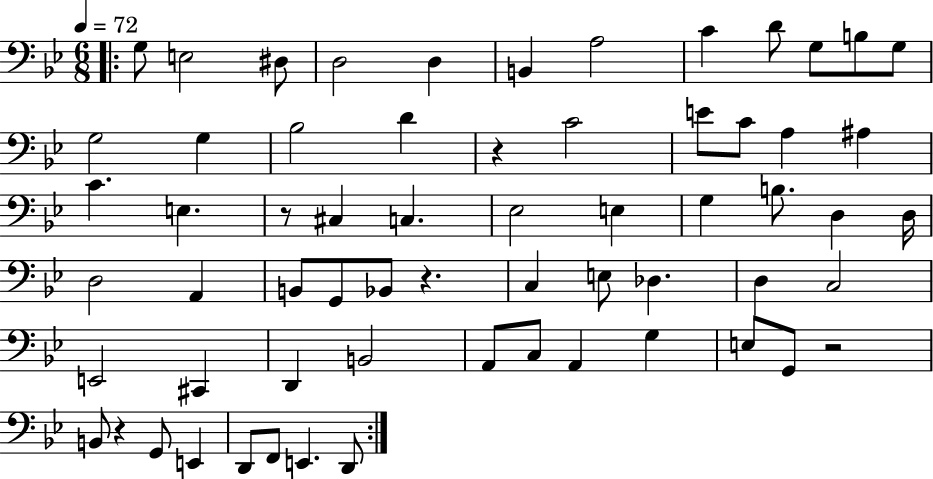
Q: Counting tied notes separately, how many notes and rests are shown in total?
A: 63